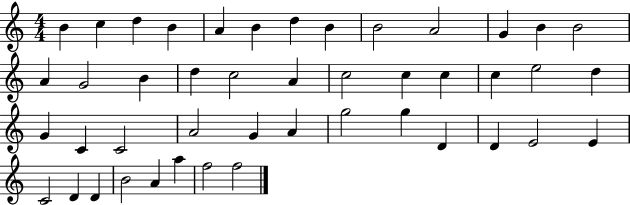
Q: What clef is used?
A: treble